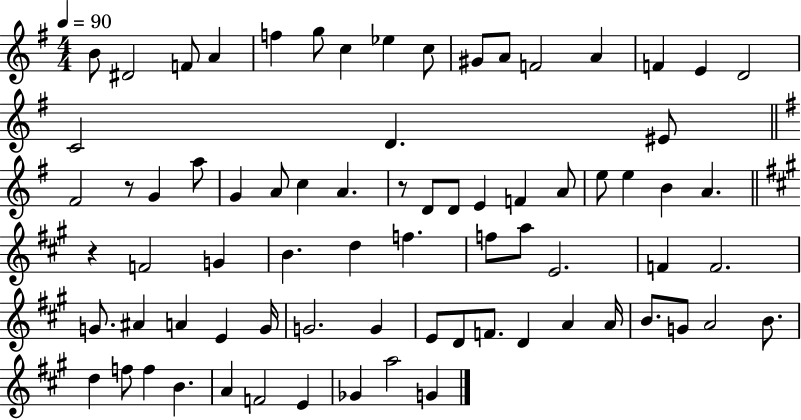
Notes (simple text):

B4/e D#4/h F4/e A4/q F5/q G5/e C5/q Eb5/q C5/e G#4/e A4/e F4/h A4/q F4/q E4/q D4/h C4/h D4/q. E#4/e F#4/h R/e G4/q A5/e G4/q A4/e C5/q A4/q. R/e D4/e D4/e E4/q F4/q A4/e E5/e E5/q B4/q A4/q. R/q F4/h G4/q B4/q. D5/q F5/q. F5/e A5/e E4/h. F4/q F4/h. G4/e. A#4/q A4/q E4/q G4/s G4/h. G4/q E4/e D4/e F4/e. D4/q A4/q A4/s B4/e. G4/e A4/h B4/e. D5/q F5/e F5/q B4/q. A4/q F4/h E4/q Gb4/q A5/h G4/q